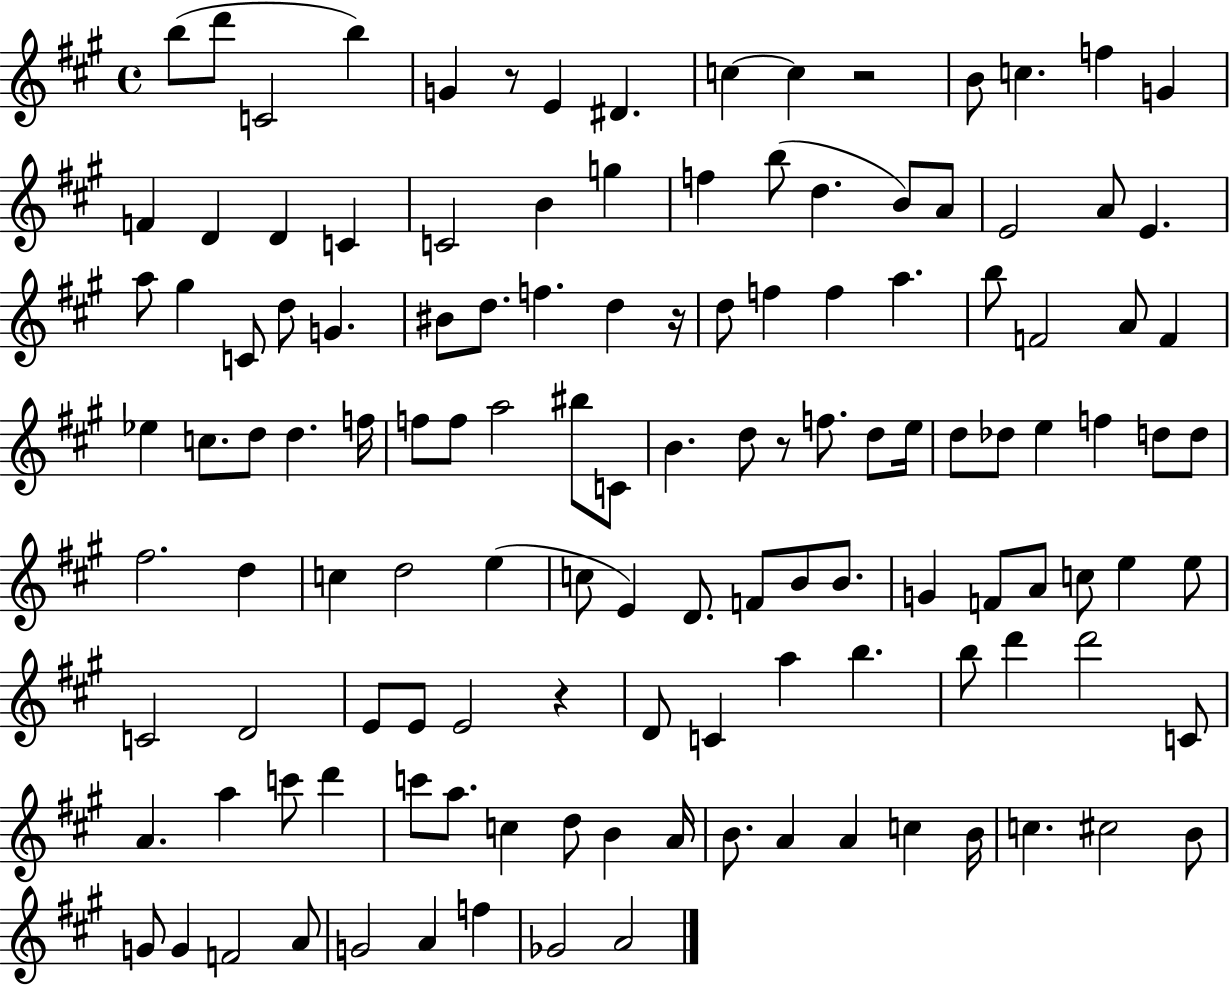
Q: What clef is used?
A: treble